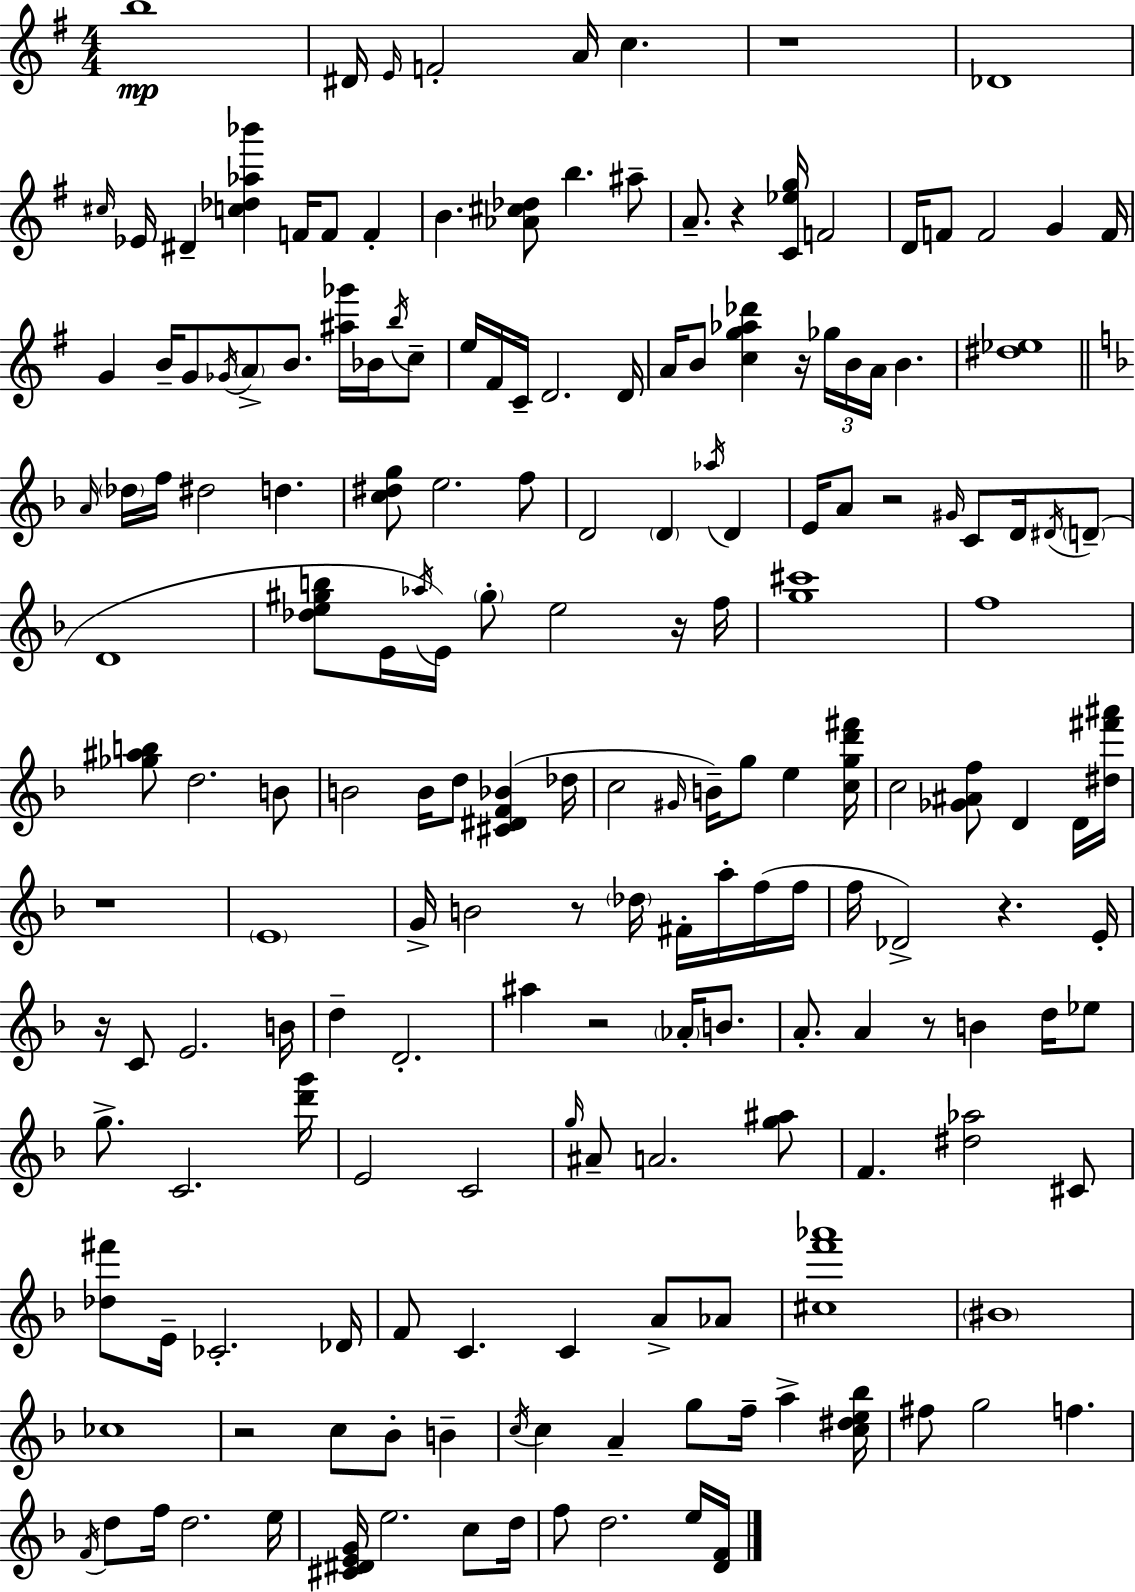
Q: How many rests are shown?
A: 12